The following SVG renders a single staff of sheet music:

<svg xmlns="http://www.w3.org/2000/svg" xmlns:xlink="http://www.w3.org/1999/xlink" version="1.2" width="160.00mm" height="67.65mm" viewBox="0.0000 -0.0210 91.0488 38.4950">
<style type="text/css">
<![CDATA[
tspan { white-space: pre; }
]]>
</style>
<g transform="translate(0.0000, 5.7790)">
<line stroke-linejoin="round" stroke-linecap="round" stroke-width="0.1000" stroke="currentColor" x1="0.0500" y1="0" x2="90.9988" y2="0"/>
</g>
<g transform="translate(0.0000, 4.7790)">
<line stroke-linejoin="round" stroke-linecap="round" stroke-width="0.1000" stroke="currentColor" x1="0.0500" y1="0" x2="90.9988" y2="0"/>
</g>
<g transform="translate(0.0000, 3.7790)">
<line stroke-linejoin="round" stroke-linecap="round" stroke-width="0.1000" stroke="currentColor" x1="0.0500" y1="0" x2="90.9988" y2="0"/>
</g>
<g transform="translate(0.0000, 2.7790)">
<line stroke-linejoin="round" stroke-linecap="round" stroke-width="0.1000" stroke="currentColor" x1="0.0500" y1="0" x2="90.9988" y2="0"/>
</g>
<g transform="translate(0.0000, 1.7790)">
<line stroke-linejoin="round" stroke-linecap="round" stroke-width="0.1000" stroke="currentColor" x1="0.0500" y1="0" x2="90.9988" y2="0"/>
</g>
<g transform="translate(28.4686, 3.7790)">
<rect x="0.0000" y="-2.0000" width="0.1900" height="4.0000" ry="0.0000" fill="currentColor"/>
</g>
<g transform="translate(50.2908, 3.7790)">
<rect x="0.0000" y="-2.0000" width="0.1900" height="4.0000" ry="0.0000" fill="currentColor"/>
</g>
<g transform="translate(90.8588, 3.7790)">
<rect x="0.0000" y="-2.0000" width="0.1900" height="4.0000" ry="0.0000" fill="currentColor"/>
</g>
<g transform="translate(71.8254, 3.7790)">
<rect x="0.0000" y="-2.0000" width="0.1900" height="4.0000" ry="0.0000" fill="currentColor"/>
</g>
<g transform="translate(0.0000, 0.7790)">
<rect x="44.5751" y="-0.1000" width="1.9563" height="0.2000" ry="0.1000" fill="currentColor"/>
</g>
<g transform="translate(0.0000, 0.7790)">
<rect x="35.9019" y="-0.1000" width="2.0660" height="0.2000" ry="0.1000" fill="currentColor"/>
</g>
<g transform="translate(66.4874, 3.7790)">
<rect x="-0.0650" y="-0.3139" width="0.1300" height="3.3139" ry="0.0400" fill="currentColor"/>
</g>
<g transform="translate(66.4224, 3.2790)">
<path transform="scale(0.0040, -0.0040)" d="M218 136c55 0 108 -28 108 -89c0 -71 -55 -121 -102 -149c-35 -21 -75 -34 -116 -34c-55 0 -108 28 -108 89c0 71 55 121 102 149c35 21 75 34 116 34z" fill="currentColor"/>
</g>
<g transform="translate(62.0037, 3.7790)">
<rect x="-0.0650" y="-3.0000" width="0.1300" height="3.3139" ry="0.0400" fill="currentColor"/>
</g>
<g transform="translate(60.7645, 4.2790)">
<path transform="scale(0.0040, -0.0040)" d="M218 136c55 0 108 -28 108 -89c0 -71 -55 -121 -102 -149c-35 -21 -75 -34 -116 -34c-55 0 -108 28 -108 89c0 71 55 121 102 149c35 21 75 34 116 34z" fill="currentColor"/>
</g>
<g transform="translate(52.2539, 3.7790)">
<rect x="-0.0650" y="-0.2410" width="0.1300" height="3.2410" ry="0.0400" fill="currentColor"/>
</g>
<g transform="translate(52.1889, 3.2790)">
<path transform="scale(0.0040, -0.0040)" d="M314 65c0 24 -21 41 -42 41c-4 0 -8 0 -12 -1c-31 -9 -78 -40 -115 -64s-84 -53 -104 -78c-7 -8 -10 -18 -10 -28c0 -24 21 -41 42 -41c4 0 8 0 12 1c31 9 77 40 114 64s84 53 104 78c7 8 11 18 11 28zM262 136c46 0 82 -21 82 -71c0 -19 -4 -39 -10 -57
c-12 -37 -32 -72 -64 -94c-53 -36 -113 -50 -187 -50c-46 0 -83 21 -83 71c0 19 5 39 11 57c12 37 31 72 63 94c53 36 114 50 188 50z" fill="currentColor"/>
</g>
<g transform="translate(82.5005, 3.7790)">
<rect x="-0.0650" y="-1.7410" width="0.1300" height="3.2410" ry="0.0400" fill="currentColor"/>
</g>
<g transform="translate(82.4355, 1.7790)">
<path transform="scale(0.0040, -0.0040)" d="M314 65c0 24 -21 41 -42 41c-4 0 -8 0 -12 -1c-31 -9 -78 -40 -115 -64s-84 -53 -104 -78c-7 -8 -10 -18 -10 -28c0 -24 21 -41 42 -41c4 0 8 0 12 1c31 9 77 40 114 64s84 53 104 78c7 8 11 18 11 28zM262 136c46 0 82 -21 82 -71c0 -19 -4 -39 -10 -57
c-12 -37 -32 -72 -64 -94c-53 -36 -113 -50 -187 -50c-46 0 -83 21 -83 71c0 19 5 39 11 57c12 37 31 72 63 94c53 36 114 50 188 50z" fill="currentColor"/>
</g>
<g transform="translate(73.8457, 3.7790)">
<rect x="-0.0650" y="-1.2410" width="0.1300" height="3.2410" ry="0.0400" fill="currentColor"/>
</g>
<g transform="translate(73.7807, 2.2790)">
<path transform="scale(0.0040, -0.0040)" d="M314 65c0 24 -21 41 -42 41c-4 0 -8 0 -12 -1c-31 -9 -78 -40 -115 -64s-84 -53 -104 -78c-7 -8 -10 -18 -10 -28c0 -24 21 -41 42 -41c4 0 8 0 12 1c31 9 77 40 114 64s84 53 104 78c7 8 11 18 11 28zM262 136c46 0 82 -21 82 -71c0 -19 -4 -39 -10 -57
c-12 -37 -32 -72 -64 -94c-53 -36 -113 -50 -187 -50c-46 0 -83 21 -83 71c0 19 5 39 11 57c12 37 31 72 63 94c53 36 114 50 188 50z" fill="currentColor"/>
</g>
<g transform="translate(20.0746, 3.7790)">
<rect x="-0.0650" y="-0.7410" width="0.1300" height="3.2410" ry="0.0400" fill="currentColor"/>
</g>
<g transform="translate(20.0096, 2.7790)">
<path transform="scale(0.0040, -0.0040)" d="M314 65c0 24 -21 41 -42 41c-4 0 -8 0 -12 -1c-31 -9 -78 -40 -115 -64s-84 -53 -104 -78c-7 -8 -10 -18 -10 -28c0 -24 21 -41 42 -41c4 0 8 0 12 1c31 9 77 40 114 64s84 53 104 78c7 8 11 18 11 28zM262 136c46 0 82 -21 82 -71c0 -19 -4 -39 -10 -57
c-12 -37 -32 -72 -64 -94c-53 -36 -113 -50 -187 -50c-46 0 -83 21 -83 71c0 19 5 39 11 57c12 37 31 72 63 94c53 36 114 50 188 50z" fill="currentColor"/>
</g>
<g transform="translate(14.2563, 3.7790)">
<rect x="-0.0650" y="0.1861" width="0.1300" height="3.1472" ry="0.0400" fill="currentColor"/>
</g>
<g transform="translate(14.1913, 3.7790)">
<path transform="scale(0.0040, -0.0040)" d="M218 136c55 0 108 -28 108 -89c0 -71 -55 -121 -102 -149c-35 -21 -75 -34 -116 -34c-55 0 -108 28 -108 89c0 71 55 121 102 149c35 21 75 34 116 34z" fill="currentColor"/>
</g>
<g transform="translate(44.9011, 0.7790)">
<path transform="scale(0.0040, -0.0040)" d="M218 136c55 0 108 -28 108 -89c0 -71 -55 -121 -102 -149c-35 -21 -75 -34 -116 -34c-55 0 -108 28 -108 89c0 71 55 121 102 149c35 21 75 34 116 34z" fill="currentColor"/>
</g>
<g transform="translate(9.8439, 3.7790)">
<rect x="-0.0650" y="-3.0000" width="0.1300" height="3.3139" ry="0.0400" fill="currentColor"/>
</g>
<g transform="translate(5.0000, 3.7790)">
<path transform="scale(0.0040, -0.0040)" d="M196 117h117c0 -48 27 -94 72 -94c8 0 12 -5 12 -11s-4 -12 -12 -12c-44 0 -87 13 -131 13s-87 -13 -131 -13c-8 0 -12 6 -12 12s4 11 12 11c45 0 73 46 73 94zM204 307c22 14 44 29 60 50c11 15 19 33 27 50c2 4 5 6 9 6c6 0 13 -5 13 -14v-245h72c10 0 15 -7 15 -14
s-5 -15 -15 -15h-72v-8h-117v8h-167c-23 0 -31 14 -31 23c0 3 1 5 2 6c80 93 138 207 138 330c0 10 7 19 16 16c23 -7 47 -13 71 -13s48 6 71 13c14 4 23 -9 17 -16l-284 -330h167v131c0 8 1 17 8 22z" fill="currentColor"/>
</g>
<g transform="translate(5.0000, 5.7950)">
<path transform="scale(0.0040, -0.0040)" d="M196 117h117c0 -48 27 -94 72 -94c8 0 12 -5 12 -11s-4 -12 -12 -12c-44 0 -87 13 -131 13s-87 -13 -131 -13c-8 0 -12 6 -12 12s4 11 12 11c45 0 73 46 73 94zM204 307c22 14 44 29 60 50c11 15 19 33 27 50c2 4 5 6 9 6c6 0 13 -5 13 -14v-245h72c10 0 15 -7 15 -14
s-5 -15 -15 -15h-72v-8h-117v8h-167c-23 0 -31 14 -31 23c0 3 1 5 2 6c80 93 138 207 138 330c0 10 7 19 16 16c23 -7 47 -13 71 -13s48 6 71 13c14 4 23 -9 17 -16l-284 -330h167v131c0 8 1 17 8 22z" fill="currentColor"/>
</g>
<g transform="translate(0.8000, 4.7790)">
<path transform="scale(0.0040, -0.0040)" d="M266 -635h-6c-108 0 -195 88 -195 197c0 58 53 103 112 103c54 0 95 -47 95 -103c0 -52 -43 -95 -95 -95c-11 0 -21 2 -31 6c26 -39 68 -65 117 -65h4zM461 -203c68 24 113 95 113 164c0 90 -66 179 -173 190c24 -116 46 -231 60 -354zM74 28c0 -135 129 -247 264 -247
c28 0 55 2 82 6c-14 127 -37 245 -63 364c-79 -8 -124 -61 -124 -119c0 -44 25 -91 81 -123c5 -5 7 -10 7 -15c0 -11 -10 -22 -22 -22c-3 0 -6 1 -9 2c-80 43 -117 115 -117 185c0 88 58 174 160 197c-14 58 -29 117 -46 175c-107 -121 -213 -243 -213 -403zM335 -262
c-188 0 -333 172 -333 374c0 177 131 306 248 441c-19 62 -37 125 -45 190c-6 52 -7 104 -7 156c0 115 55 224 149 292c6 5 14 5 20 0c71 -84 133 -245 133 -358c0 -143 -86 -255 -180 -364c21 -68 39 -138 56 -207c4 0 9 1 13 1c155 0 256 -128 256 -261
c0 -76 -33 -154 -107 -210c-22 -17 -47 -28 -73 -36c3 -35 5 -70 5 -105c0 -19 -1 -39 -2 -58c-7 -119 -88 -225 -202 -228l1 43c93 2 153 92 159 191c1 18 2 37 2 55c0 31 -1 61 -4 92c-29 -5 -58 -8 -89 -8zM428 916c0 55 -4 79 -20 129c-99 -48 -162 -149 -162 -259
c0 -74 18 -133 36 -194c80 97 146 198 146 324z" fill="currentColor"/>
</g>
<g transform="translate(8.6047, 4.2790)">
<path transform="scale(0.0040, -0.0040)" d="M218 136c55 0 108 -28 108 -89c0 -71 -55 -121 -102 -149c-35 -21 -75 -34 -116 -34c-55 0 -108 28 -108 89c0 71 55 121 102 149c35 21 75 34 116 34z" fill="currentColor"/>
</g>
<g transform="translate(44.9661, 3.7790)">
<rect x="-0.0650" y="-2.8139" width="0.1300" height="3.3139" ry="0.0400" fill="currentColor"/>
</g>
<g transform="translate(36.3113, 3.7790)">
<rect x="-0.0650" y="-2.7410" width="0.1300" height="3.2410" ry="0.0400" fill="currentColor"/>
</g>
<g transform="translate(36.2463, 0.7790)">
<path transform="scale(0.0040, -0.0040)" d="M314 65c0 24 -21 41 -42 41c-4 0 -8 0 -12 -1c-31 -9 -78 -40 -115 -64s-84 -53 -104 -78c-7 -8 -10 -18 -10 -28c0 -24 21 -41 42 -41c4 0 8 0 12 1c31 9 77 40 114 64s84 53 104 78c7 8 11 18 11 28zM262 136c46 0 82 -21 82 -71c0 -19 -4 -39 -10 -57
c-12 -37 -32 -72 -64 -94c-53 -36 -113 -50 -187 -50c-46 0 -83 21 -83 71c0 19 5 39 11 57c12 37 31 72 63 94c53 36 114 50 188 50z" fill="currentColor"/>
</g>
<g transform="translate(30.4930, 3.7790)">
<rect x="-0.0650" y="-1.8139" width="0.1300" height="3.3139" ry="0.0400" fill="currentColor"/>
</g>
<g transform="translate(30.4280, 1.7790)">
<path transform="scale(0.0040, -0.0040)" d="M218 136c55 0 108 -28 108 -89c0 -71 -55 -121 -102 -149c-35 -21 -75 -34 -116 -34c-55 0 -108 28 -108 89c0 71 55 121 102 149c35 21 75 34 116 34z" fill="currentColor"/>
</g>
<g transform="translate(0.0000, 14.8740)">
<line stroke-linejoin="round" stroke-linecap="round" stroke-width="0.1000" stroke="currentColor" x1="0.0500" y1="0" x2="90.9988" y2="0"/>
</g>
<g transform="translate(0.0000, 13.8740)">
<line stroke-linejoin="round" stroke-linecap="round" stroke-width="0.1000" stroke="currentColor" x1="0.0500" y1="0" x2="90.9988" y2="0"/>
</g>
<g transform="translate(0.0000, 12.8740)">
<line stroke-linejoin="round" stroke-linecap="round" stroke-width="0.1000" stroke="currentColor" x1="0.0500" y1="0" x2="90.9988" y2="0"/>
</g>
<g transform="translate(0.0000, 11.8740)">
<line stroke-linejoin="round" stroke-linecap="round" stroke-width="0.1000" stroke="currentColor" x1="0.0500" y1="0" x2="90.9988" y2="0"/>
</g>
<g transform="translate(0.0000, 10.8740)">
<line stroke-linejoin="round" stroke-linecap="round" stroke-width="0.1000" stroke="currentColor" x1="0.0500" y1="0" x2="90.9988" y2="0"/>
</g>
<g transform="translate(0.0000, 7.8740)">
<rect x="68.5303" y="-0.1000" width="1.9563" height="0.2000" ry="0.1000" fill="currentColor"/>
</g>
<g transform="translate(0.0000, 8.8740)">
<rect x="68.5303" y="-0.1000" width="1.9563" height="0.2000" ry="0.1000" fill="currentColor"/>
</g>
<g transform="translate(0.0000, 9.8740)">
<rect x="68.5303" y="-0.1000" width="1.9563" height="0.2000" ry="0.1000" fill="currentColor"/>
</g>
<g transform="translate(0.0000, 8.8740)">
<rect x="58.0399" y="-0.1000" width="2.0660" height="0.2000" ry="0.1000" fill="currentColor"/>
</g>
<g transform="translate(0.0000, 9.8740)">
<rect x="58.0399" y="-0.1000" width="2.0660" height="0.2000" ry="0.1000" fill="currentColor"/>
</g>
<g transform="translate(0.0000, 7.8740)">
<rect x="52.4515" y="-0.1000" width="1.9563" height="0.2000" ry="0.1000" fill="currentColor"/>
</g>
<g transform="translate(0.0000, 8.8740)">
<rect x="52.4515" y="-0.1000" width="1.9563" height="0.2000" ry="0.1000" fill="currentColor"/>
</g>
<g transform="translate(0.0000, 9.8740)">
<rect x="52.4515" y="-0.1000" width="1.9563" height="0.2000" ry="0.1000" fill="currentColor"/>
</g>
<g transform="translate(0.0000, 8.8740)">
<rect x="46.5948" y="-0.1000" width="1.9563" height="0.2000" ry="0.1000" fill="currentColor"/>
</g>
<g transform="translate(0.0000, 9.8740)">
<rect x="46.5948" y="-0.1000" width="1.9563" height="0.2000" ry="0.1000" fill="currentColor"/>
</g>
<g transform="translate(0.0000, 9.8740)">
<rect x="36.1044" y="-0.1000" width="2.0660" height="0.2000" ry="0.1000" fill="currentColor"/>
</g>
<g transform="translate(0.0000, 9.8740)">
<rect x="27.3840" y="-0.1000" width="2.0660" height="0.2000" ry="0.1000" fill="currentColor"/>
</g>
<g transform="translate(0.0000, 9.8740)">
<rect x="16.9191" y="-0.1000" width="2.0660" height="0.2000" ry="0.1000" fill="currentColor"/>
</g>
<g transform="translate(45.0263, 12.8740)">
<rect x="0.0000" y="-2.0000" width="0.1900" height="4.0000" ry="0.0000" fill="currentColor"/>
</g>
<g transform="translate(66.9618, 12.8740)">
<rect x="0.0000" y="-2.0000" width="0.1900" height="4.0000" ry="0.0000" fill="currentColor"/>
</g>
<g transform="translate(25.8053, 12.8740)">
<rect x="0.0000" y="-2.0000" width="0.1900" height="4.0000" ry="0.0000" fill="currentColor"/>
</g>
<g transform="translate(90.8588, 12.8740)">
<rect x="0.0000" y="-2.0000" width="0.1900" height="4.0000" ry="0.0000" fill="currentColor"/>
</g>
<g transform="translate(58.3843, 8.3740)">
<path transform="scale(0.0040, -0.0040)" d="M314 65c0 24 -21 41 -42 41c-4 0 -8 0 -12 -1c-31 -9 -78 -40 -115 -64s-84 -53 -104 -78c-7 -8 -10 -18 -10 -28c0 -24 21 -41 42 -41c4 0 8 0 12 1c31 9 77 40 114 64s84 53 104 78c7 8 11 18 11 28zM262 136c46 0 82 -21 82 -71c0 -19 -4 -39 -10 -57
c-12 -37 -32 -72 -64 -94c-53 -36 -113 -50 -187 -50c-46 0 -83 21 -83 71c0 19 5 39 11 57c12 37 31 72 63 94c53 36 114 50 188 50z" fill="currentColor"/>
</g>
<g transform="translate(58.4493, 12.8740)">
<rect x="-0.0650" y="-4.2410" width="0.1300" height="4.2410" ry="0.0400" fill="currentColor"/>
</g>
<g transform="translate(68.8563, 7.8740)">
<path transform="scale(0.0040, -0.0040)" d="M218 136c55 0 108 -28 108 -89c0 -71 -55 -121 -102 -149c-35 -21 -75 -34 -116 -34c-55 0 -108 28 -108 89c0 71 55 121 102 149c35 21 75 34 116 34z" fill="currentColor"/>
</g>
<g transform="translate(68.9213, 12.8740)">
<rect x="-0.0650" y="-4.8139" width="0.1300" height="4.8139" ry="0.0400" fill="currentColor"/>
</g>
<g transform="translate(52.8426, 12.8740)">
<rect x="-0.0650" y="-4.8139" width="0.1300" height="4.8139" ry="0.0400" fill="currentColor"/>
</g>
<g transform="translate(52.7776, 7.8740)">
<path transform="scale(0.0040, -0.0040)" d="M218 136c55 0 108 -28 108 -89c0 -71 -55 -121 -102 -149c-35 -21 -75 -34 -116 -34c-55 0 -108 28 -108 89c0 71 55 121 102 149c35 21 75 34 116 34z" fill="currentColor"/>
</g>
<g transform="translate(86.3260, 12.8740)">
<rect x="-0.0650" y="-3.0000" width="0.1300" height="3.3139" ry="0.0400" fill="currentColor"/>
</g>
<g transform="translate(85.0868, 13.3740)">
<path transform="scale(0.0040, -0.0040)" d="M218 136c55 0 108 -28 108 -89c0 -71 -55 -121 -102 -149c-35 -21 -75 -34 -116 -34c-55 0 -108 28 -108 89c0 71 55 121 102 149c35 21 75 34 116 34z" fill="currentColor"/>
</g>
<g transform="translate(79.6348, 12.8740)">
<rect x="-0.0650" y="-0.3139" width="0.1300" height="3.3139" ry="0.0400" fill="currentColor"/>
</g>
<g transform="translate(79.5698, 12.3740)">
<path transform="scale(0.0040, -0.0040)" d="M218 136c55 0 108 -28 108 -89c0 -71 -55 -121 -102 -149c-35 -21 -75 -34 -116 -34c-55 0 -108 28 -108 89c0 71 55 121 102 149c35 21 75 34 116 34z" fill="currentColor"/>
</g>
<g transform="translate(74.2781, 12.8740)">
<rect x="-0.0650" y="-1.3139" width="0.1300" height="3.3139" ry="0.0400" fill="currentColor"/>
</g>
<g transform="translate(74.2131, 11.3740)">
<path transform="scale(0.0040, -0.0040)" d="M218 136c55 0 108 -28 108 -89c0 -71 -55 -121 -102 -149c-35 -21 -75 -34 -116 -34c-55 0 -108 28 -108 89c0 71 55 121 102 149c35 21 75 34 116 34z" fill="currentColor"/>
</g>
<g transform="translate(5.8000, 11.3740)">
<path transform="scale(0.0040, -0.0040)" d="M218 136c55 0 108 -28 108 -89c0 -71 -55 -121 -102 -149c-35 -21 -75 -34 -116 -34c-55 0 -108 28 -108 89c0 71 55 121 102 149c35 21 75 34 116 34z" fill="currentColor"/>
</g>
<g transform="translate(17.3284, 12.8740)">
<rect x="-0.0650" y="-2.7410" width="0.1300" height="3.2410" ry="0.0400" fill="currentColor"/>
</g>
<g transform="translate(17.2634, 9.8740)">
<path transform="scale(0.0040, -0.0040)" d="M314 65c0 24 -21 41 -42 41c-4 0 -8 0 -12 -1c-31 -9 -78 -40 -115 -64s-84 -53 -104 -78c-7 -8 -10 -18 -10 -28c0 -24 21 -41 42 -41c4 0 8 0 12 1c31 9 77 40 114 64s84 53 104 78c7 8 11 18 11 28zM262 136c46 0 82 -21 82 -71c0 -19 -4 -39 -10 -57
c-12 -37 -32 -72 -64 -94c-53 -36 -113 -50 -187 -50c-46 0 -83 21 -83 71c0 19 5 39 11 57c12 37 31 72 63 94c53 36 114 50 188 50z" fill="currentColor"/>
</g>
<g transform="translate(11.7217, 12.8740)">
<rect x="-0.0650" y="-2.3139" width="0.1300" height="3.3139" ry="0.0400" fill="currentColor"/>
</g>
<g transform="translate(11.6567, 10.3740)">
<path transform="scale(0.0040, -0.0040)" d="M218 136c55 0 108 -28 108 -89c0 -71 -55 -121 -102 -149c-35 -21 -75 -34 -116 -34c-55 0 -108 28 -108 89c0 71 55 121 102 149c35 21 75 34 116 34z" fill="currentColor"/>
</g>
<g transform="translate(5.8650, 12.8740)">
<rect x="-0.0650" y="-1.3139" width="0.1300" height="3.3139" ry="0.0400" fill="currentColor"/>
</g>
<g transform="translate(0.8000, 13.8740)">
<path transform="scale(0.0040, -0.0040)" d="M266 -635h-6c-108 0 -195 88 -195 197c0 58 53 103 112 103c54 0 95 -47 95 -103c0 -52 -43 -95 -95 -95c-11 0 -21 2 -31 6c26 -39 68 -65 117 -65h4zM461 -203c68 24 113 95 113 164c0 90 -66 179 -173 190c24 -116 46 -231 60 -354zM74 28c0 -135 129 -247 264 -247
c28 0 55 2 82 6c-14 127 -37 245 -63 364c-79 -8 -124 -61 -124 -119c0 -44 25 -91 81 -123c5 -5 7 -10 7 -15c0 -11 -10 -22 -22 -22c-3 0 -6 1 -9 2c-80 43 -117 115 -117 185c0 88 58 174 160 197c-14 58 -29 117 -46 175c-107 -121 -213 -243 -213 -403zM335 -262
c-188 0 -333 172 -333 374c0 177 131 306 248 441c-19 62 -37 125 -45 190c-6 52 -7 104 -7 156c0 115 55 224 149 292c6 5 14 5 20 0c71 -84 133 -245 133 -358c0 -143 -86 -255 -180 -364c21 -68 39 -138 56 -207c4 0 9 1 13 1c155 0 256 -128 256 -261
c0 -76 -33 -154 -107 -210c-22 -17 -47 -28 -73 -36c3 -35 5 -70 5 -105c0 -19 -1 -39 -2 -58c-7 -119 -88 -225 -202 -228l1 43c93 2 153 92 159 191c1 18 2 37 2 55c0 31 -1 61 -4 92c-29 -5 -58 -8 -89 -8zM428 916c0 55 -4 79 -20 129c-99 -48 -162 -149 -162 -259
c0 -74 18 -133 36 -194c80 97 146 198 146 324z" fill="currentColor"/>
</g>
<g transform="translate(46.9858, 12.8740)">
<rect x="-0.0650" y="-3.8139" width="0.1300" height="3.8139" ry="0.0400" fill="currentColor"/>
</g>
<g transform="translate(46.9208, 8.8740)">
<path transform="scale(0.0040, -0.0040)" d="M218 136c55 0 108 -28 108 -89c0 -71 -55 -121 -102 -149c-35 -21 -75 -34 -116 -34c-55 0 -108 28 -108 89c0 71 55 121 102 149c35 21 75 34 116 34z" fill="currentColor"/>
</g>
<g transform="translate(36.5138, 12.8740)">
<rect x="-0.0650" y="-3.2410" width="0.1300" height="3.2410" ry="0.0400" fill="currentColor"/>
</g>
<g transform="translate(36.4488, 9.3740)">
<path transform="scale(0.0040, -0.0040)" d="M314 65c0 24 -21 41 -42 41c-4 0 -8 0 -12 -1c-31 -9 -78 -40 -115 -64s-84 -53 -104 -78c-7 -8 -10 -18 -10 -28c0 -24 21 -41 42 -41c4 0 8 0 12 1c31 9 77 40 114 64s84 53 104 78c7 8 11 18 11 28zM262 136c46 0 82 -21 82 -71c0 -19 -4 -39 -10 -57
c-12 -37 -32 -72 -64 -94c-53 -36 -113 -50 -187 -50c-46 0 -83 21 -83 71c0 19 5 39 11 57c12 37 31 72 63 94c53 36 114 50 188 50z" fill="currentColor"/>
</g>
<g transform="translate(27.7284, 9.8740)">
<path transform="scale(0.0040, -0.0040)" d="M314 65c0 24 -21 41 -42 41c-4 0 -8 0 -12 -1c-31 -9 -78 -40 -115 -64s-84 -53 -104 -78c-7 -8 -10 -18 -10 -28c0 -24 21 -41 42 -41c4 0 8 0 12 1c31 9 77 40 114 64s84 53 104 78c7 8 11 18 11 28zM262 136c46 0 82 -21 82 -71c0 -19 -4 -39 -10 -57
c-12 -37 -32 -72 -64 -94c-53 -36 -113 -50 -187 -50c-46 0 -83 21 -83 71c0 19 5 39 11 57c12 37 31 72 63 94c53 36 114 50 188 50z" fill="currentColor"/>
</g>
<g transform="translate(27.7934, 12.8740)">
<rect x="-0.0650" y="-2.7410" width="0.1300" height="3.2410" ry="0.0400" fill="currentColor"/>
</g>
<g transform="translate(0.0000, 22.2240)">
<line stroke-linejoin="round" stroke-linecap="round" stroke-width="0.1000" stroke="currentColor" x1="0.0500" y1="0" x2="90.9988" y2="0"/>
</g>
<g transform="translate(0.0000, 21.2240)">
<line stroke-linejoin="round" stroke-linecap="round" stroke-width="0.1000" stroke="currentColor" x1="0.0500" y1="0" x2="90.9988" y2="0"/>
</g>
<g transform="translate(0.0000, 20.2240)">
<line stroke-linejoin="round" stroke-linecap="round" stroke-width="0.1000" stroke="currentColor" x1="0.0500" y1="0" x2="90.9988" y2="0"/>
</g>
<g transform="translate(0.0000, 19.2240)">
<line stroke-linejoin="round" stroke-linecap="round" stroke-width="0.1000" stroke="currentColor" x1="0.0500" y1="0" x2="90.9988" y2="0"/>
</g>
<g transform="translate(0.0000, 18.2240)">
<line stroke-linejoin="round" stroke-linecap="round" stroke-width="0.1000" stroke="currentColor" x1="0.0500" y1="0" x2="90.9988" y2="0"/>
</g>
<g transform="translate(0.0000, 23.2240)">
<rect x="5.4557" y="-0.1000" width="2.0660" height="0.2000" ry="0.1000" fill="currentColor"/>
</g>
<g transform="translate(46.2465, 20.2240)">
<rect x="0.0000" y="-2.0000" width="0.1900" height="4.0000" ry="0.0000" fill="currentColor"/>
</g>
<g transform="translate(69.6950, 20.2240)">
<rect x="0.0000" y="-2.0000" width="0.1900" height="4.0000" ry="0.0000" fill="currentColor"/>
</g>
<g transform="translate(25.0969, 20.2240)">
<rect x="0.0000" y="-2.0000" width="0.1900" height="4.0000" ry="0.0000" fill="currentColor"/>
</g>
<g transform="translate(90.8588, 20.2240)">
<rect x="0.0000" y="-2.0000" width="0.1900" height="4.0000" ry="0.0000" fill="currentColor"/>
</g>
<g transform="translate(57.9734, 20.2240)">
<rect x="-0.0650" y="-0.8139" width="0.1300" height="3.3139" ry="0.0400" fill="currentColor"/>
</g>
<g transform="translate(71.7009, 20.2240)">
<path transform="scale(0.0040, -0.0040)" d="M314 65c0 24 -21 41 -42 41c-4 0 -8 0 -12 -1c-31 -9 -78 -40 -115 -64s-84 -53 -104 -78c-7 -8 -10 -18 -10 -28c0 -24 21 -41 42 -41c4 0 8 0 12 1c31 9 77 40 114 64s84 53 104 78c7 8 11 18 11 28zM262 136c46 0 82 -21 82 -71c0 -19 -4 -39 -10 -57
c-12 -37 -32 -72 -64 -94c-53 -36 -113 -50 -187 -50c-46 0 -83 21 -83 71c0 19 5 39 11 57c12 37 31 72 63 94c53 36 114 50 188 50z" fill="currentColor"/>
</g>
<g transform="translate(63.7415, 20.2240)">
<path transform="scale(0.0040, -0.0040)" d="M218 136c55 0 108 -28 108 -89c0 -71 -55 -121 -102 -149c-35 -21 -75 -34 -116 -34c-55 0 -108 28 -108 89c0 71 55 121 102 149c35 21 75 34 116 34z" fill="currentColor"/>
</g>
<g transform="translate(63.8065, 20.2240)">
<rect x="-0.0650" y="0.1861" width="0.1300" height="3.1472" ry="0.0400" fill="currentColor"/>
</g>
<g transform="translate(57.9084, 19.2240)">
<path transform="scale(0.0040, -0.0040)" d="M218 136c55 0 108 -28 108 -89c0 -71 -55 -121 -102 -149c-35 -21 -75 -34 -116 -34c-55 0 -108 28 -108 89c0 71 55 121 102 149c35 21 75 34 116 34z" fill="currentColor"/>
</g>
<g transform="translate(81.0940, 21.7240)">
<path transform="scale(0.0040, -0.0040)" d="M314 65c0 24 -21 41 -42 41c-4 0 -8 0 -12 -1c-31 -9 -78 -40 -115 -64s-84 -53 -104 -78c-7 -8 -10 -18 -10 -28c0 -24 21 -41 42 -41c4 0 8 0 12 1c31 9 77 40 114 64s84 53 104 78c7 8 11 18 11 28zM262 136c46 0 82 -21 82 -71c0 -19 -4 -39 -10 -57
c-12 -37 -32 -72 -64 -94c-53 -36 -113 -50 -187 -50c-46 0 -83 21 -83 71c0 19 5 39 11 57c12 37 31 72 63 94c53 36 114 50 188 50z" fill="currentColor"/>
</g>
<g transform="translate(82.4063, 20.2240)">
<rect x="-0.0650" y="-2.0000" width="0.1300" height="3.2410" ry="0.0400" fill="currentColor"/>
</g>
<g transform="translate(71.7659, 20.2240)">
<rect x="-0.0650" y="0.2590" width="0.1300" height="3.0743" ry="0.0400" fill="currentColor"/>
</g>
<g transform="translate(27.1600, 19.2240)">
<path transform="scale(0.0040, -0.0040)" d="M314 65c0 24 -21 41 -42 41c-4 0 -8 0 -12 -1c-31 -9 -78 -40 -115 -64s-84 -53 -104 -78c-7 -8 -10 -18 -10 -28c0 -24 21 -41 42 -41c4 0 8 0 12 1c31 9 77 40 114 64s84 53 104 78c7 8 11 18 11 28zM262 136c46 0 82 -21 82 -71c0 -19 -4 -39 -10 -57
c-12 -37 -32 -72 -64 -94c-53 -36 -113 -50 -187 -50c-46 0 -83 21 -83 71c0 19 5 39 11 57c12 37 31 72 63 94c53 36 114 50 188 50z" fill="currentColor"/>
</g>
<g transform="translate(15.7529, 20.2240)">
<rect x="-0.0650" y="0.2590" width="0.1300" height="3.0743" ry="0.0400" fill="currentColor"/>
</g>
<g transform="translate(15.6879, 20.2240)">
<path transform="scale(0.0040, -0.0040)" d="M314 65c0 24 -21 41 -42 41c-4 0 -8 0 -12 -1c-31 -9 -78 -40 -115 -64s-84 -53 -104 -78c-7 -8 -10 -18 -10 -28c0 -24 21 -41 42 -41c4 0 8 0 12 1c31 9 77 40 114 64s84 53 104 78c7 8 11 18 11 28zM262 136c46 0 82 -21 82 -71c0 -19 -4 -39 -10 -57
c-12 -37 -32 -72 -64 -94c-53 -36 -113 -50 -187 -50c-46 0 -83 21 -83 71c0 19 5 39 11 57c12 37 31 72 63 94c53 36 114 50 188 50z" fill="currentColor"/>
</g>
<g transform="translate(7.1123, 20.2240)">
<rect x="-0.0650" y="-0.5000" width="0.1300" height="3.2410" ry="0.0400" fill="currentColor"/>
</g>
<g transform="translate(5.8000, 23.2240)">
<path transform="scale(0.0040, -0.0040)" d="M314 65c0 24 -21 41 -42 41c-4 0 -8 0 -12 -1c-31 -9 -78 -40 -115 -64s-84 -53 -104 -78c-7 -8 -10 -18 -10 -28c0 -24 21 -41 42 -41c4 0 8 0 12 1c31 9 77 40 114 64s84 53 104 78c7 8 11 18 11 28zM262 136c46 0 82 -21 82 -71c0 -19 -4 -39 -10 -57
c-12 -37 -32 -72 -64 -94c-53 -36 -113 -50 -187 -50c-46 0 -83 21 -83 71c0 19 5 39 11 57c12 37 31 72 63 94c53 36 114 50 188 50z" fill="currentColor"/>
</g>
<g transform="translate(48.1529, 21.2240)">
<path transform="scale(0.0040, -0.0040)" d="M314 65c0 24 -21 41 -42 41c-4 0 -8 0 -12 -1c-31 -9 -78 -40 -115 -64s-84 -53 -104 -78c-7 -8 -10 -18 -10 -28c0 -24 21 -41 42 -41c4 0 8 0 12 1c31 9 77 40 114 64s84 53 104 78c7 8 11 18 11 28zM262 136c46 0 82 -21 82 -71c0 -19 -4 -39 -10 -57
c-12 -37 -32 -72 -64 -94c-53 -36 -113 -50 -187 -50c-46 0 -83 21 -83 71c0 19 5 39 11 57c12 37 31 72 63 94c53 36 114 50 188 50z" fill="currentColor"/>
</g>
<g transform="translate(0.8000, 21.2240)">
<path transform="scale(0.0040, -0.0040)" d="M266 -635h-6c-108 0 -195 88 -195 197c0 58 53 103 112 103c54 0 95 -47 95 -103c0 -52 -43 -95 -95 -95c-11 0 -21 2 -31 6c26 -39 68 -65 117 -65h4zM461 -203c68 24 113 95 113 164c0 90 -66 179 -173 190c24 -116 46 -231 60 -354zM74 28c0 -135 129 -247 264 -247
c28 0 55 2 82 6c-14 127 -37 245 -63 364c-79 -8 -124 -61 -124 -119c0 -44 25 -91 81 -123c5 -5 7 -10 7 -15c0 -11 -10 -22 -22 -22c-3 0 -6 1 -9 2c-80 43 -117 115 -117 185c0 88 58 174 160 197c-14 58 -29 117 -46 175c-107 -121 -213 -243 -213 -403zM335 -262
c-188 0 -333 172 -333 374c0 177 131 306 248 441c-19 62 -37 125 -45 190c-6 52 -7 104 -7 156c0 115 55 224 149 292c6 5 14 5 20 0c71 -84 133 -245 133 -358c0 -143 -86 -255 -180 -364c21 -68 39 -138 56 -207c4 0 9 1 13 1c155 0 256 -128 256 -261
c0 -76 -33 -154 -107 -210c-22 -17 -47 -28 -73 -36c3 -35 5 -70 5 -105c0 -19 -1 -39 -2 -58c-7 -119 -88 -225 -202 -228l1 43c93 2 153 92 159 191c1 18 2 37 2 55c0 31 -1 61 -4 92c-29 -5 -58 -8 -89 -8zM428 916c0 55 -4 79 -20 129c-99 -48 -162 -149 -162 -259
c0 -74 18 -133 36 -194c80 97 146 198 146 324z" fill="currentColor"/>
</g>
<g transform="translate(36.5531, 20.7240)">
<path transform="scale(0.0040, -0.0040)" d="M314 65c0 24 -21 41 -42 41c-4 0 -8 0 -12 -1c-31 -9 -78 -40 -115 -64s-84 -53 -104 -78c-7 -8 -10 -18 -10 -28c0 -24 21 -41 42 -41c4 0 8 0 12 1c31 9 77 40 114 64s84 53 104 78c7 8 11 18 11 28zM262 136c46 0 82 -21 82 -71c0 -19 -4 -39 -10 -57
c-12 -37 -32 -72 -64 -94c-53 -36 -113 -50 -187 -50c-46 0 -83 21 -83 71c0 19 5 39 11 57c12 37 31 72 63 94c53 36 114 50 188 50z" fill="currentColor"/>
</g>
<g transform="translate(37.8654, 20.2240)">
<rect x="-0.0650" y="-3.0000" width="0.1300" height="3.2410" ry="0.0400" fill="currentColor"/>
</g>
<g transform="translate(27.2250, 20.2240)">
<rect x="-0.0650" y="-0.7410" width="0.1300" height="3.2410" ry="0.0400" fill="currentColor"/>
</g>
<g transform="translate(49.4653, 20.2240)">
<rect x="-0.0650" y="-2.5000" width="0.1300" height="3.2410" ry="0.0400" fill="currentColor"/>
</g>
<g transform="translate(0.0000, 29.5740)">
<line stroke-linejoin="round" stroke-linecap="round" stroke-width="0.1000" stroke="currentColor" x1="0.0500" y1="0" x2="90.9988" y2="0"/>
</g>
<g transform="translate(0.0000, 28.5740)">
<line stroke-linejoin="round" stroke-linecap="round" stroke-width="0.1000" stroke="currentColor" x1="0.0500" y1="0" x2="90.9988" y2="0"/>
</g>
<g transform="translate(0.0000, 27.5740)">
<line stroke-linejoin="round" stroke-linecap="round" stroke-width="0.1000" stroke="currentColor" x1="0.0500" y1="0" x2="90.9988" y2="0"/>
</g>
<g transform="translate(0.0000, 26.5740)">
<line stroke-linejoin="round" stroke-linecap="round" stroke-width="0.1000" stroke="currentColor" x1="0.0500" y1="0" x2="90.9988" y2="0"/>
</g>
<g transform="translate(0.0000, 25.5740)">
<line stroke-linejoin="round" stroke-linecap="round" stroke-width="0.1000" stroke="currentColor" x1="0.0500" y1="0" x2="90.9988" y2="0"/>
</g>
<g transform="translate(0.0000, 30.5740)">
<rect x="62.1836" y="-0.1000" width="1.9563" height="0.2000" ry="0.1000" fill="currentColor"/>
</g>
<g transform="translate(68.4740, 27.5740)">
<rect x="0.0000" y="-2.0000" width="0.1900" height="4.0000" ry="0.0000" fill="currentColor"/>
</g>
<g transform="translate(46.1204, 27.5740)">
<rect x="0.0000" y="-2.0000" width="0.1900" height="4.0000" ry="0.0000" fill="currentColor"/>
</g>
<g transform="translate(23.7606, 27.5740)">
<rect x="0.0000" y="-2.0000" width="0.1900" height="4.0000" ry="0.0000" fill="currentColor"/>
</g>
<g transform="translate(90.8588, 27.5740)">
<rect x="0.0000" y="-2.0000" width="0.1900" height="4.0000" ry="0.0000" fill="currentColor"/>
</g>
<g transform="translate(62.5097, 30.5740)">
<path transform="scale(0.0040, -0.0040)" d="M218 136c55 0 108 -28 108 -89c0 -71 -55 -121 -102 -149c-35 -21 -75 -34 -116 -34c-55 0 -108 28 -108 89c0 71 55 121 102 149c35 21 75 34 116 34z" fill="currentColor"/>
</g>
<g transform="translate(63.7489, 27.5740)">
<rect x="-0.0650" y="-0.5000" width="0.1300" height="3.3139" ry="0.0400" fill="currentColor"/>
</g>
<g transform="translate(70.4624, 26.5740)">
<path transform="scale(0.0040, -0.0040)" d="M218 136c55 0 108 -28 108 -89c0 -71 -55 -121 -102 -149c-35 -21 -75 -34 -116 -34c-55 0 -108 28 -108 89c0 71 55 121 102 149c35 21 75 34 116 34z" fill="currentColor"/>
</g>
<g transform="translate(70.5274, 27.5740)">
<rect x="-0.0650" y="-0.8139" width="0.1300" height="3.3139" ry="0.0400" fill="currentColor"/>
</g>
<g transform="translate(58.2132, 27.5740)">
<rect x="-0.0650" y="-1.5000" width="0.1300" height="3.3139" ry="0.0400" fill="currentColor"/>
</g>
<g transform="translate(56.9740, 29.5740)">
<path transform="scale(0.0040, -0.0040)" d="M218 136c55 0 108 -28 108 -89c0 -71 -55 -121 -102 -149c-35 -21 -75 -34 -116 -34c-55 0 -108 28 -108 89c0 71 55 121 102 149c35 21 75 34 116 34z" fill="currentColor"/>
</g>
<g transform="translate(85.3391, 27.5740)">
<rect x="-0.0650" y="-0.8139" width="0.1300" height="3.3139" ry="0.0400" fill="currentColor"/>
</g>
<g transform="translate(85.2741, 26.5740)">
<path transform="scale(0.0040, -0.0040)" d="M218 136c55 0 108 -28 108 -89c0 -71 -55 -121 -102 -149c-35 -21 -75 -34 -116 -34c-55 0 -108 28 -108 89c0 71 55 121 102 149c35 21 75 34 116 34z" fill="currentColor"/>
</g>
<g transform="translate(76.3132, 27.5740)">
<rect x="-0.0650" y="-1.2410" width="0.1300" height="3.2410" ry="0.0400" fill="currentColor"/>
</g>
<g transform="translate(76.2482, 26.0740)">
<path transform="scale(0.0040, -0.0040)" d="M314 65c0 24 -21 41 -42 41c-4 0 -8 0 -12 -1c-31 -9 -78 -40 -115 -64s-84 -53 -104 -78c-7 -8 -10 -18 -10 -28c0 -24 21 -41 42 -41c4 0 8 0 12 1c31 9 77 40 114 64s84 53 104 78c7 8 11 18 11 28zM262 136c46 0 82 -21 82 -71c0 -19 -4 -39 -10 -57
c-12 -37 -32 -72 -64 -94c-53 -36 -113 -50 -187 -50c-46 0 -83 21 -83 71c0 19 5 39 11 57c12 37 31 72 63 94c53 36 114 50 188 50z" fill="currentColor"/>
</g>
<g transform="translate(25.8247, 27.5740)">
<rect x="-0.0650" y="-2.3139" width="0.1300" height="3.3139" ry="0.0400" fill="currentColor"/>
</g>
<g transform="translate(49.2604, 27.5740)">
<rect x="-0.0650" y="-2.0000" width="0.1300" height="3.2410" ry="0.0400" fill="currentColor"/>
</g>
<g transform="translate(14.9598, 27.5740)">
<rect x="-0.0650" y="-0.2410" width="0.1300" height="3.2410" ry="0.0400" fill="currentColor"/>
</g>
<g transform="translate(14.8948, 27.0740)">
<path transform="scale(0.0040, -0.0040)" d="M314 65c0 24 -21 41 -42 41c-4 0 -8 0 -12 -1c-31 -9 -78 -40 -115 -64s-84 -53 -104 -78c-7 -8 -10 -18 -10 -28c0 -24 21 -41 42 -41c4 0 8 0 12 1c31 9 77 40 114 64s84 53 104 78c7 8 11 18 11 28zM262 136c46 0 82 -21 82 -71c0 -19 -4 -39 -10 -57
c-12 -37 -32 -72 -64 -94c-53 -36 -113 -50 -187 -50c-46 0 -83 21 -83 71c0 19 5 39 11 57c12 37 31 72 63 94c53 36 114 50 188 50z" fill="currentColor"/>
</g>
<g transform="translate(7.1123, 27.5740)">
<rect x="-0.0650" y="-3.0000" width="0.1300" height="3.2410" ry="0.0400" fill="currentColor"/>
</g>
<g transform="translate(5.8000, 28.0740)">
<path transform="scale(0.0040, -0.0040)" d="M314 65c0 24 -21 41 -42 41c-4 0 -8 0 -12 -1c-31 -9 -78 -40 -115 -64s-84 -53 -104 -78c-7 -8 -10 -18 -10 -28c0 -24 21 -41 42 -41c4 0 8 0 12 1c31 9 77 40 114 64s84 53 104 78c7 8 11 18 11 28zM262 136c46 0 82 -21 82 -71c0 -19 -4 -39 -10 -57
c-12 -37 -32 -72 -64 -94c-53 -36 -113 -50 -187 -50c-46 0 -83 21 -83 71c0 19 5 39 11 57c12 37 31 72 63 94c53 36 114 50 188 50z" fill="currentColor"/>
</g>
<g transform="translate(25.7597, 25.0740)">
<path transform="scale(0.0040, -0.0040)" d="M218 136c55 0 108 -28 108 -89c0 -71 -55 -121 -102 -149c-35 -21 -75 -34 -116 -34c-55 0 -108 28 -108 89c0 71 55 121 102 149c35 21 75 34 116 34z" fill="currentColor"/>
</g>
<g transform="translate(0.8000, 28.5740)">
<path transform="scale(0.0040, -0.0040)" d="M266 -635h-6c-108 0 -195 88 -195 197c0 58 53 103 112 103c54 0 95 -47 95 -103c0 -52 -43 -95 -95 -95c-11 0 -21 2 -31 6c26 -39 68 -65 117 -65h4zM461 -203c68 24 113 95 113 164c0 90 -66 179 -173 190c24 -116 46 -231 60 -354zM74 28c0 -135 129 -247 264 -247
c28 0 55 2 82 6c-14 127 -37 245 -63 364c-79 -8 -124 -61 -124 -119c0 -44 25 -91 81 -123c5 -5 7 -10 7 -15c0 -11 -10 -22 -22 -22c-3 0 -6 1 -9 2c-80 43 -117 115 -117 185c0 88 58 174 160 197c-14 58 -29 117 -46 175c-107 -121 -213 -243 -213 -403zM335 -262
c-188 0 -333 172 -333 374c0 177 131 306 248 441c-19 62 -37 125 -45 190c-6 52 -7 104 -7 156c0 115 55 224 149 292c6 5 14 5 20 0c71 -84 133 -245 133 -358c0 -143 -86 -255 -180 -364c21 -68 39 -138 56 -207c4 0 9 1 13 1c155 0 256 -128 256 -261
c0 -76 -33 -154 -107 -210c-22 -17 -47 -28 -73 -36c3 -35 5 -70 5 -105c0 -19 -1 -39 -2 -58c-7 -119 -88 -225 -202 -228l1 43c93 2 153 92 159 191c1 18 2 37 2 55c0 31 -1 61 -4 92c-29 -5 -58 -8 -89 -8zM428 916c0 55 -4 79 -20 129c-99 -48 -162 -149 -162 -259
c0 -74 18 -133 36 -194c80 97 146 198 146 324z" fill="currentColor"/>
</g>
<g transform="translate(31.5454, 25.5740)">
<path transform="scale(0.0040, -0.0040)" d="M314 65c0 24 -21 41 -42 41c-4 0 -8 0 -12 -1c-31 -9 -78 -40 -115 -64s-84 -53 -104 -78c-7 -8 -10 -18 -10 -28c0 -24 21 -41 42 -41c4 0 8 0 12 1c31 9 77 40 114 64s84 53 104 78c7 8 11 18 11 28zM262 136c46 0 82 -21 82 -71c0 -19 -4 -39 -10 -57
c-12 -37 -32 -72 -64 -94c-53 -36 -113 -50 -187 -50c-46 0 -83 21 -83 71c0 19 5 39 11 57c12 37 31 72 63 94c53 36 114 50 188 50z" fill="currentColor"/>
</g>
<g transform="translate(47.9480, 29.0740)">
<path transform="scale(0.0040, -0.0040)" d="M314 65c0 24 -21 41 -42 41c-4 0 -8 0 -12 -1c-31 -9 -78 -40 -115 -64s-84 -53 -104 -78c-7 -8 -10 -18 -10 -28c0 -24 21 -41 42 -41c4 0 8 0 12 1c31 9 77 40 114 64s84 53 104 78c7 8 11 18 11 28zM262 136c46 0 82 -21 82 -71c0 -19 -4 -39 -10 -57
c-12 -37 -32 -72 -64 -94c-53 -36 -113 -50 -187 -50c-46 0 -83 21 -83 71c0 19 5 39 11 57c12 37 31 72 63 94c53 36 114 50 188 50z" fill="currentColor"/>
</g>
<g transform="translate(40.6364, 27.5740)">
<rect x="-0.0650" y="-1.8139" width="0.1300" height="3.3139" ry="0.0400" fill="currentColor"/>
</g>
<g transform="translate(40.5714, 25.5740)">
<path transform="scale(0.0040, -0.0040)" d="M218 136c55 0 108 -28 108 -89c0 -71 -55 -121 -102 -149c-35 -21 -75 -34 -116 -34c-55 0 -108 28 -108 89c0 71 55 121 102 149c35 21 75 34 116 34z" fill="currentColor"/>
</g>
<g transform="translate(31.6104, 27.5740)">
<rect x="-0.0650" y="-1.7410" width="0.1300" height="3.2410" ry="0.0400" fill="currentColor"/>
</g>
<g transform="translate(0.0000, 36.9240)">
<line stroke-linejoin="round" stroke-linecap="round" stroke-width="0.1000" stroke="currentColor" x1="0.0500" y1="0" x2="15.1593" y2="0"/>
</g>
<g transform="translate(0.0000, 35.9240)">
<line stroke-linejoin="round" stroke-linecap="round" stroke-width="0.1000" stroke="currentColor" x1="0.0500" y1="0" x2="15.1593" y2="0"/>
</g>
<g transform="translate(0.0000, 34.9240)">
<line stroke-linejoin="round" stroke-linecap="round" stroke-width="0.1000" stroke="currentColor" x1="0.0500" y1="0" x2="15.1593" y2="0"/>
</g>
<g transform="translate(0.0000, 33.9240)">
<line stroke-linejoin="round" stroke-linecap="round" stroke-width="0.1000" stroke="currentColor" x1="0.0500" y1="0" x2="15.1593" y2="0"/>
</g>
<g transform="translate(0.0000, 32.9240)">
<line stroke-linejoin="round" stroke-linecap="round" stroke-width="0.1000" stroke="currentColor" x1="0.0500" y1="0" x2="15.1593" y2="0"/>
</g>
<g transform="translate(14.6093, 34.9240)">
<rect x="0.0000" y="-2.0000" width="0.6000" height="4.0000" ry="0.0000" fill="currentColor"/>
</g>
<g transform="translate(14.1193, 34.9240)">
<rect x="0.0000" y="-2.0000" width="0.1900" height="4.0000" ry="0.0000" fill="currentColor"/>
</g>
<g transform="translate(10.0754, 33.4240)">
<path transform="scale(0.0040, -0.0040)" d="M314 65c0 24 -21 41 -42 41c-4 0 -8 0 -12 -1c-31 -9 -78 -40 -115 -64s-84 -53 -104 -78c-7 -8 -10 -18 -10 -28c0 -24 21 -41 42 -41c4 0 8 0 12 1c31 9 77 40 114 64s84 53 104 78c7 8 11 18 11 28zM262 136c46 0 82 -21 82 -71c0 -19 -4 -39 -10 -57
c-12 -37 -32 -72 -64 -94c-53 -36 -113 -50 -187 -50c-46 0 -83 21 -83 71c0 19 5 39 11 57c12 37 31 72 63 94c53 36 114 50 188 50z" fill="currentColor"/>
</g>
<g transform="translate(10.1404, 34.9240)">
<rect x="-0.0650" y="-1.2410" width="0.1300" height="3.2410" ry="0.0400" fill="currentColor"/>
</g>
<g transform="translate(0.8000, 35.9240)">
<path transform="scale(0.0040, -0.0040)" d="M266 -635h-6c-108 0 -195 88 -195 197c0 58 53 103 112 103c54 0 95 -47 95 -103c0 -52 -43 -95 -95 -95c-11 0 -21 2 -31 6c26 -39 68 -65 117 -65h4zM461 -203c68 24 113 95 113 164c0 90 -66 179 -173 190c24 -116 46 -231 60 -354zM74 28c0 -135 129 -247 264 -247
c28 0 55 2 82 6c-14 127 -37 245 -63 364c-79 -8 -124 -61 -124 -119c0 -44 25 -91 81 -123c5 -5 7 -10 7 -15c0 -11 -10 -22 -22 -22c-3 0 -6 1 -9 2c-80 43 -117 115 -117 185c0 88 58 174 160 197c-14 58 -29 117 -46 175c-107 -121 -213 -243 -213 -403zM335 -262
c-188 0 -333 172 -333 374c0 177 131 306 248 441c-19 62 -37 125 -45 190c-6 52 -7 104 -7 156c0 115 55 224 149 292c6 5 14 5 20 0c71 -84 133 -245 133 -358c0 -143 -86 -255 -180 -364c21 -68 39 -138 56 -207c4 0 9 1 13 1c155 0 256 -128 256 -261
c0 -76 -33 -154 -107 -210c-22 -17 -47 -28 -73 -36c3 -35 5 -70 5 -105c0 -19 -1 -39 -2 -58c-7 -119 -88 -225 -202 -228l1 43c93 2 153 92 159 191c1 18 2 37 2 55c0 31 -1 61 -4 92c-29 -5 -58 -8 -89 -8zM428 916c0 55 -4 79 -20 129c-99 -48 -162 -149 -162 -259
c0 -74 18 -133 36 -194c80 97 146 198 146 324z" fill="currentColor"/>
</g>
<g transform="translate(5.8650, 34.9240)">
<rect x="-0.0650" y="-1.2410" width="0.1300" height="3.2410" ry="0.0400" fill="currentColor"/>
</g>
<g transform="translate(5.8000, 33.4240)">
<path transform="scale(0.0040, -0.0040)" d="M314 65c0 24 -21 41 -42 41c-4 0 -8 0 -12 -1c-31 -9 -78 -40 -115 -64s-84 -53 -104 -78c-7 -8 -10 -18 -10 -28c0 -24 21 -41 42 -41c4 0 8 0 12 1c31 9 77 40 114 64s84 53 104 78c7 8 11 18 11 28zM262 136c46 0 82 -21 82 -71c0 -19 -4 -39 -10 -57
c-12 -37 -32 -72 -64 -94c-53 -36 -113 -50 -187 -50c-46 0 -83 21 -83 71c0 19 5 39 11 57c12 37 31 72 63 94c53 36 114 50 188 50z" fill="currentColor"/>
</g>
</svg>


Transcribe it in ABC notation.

X:1
T:
M:4/4
L:1/8
K:C
A2 B2 d4 | f2 a4 a2 | c4 A2 c2 | e4 f4 |
e2 g2 a4 | a4 b4 | c'2 e'2 d'4 | e'2 e2 c2 A2 |
C4 B4 | d4 A4 | G4 d2 B2 | B4 F4 |
A4 c4 | g2 f4 f2 | F4 E2 C2 | d2 e4 d2 |
e4 e4 |]